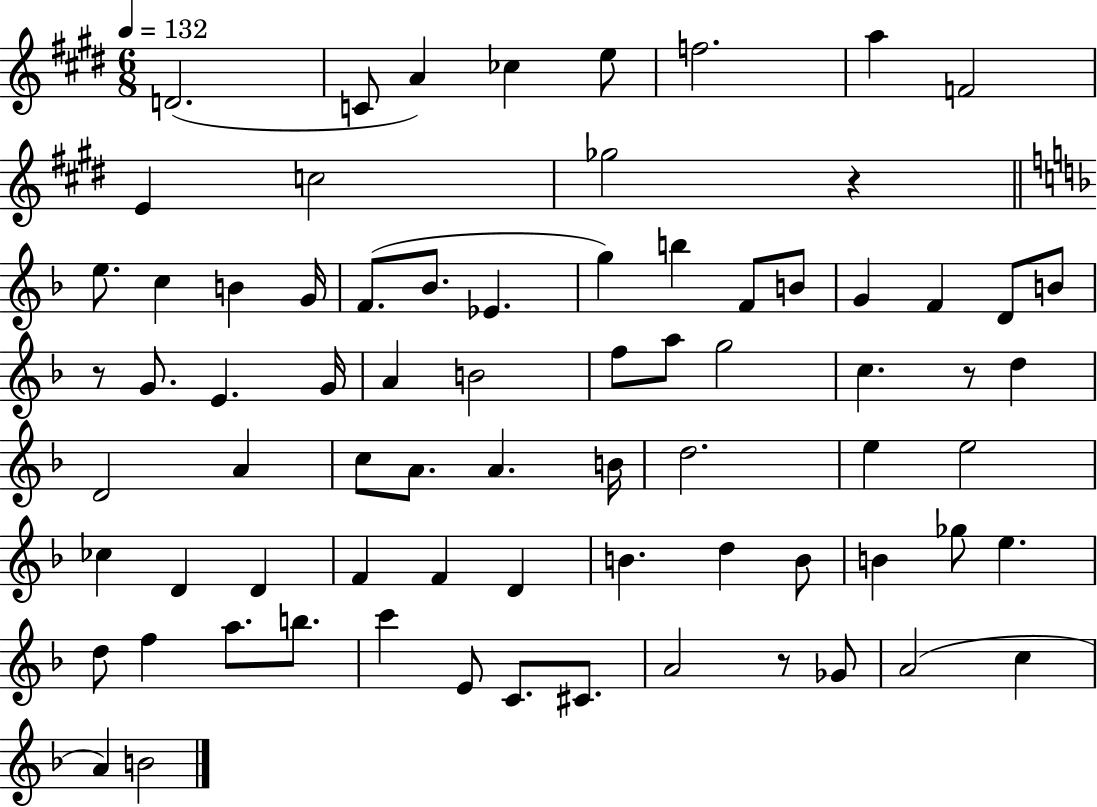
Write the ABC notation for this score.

X:1
T:
M:6/8
L:1/8
Q:1/4=132
K:E
(=D6 | =C A2) _c2 e | =f6 | a2 =F4 |
E2 =c4 | _g4 z2 ||
K:Dm
e3/2 c2 =B2 G/2 | (F3/2 B3/2 _E3 | g2) =b2 F =B | G2 F2 D =B |
z G3/2 E3 G/2 | A2 =B4 | f a g4 | c3 z d2 |
D4 A2 | c A3/2 A3 =B/2 | d6 | e2 e4 |
_c2 D2 D2 | F2 F2 D2 | =B3 d2 =B | =B2 _g e3 |
d f2 a3/2 =b3/2 | c'2 E C3/2 ^C3/2 | A4 z _G | (A4 c2 |
A2) =B4 |]